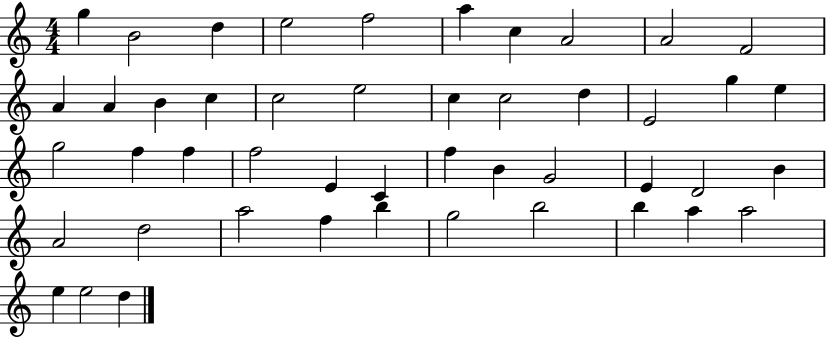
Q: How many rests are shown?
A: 0